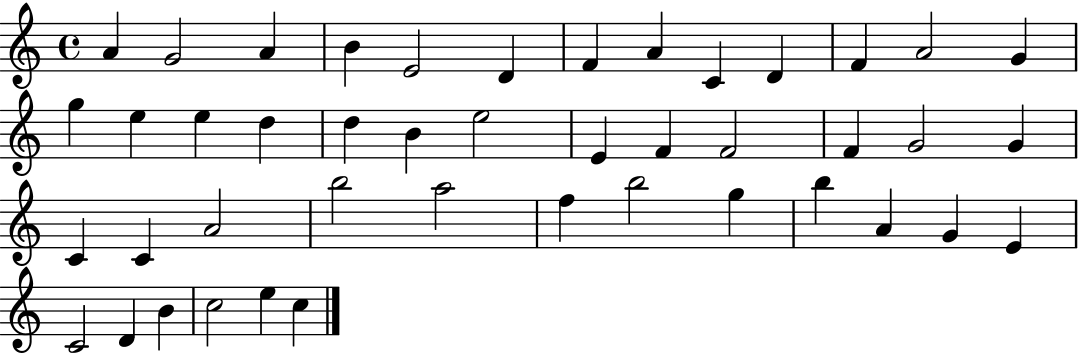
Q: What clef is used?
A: treble